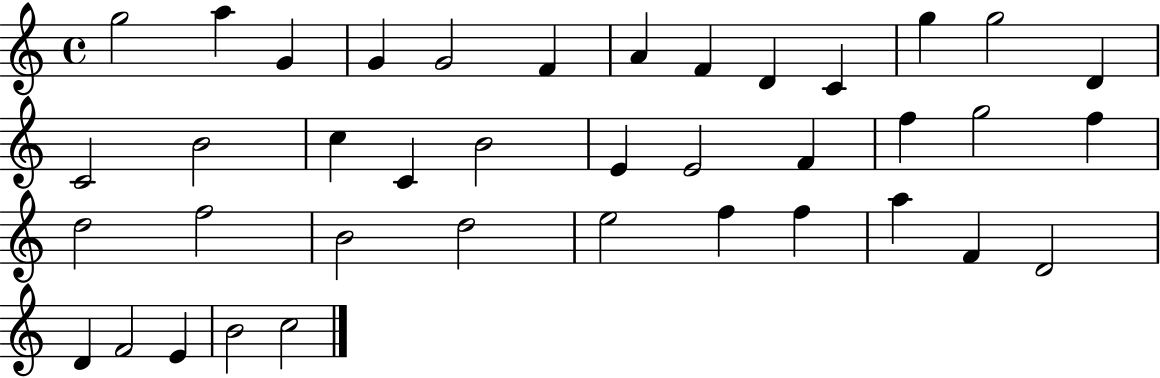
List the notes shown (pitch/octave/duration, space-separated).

G5/h A5/q G4/q G4/q G4/h F4/q A4/q F4/q D4/q C4/q G5/q G5/h D4/q C4/h B4/h C5/q C4/q B4/h E4/q E4/h F4/q F5/q G5/h F5/q D5/h F5/h B4/h D5/h E5/h F5/q F5/q A5/q F4/q D4/h D4/q F4/h E4/q B4/h C5/h